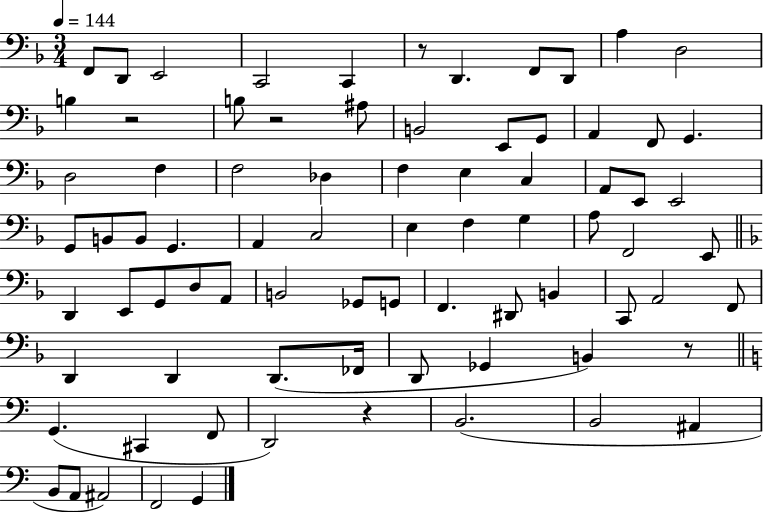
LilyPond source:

{
  \clef bass
  \numericTimeSignature
  \time 3/4
  \key f \major
  \tempo 4 = 144
  f,8 d,8 e,2 | c,2 c,4 | r8 d,4. f,8 d,8 | a4 d2 | \break b4 r2 | b8 r2 ais8 | b,2 e,8 g,8 | a,4 f,8 g,4. | \break d2 f4 | f2 des4 | f4 e4 c4 | a,8 e,8 e,2 | \break g,8 b,8 b,8 g,4. | a,4 c2 | e4 f4 g4 | a8 f,2 e,8 | \break \bar "||" \break \key f \major d,4 e,8 g,8 d8 a,8 | b,2 ges,8 g,8 | f,4. dis,8 b,4 | c,8 a,2 f,8 | \break d,4 d,4 d,8.( fes,16 | d,8 ges,4 b,4) r8 | \bar "||" \break \key a \minor g,4.( cis,4 f,8 | d,2) r4 | b,2.( | b,2 ais,4 | \break b,8 a,8 ais,2) | f,2 g,4 | \bar "|."
}